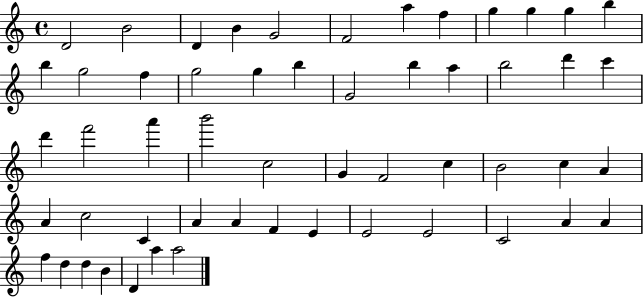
D4/h B4/h D4/q B4/q G4/h F4/h A5/q F5/q G5/q G5/q G5/q B5/q B5/q G5/h F5/q G5/h G5/q B5/q G4/h B5/q A5/q B5/h D6/q C6/q D6/q F6/h A6/q B6/h C5/h G4/q F4/h C5/q B4/h C5/q A4/q A4/q C5/h C4/q A4/q A4/q F4/q E4/q E4/h E4/h C4/h A4/q A4/q F5/q D5/q D5/q B4/q D4/q A5/q A5/h